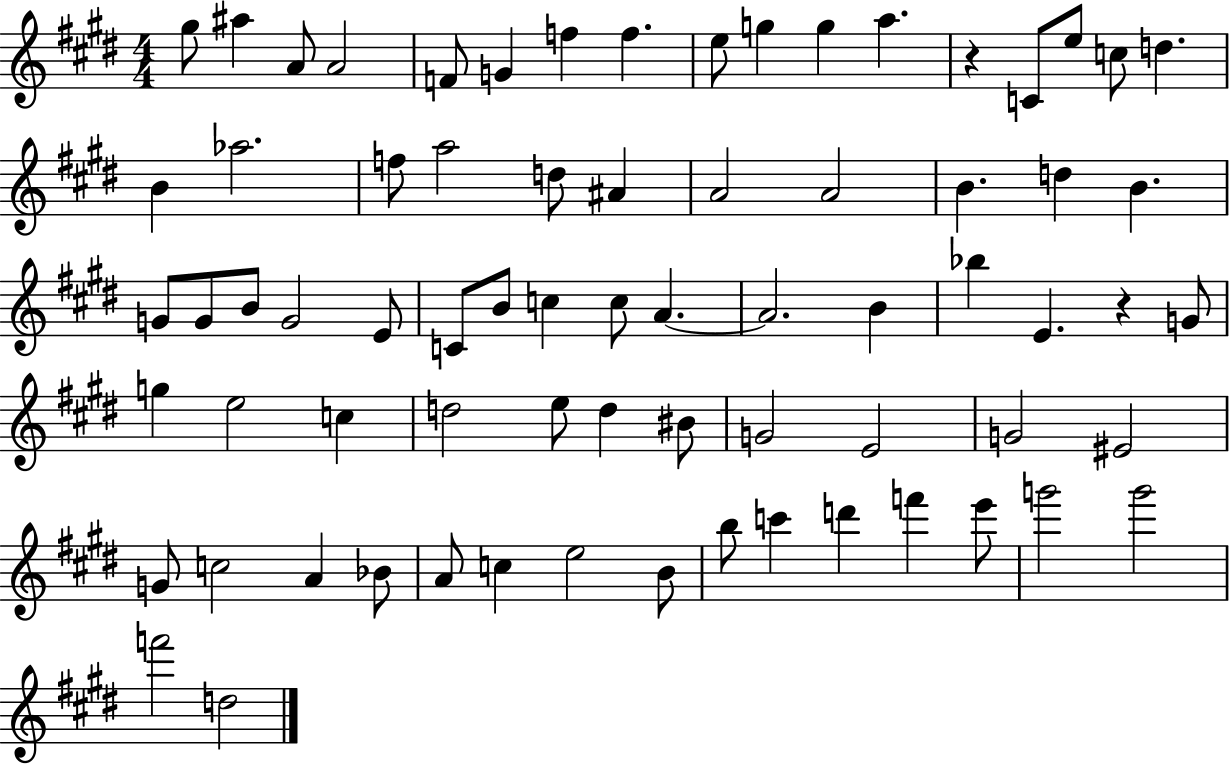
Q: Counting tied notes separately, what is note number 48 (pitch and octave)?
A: D5